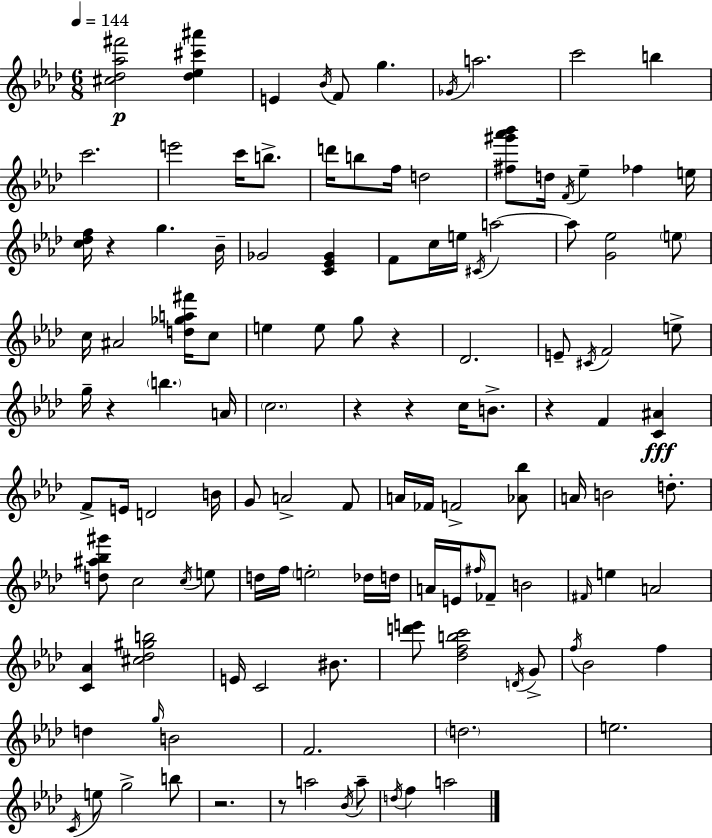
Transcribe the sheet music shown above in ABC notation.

X:1
T:
M:6/8
L:1/8
Q:1/4=144
K:Fm
!p![^cda^f']4 [de^c'^a']2 | =E2 {/B/2} F g3 | {/_G/2} =a6 | c'4 =b2 |
c'6 | =e'4 c'/2 !accent!=b3/2 | =d'/2 =b f/2 =d4 | [^f^g'a'b'] =d/2 {/=F/2} !tenuto!e2 _f2 =e/2 |
[cdf]/2 z2 g3 !tenuto!B/2 | _G4 [CE_G]2 | F c/2 =e/2 {/^C/2} =a4- | =a [Ge]4 =e |
c/2 ^A4 [=d_g=a^f']/2 c | =e2 =e g z2 | D6 | !tenuto!=E {/^C/2} F4 !accent!=e |
!tenuto!g/2 z2 =b3 =A/2 | c6 | z2 z2 c/2 !accent!=B3/2 | z2 F2 !fff![C^A]2 |
!accent!F =E/2 =D4 =B/2 | G !accent!=A4 F | =A/2 _F/2 !accent!=F4 [_Ab] | =A/2 =B4 .=d3/2 |
[=d^ab^g'] c4 {/c/2} =e | =d/2 f/2 .=e4 _d/2 =d/2 | =A/2 =E/2 {^f/2} !tenuto!_F =B4 | {^F/2} =e2 =A4 |
[CA]2 [^cd^g=b]4 | =E/2 C4 ^B3/2 | [=d'=e'] [_df=bc']4 {/=D/2} !accent!G | {/f/2} B4 f2 |
=d2 {g/2} =B4 | F6 | =d6 | =e6 |
{/C/2} =e !accent!g4 =b | z6 | z =a4 {/B/2} !tenuto!=a | {/=d/2} f2 =a4 |]